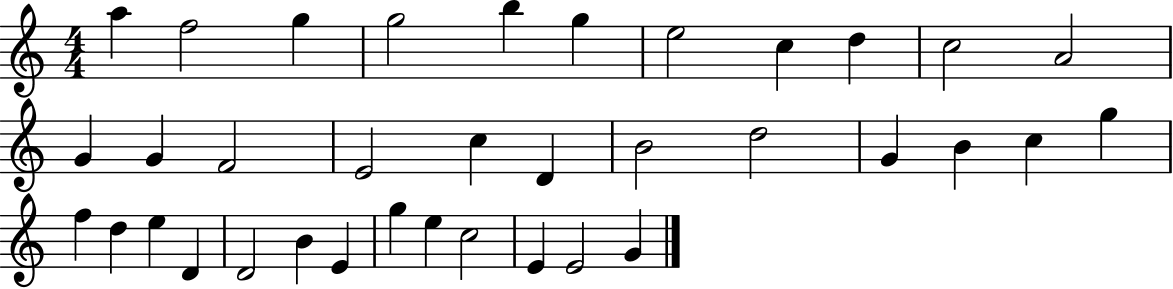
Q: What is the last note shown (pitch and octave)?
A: G4